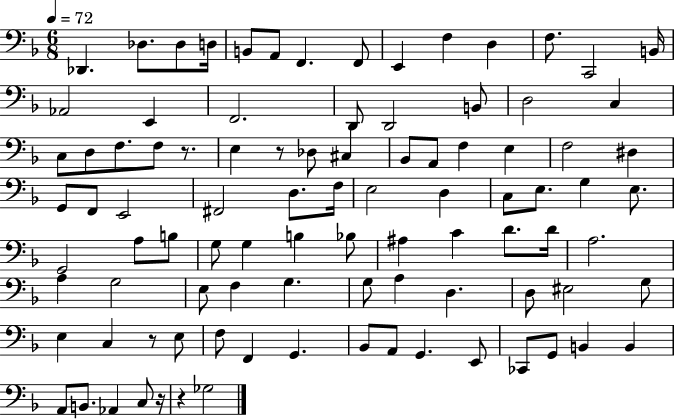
Db2/q. Db3/e. Db3/e D3/s B2/e A2/e F2/q. F2/e E2/q F3/q D3/q F3/e. C2/h B2/s Ab2/h E2/q F2/h. D2/e D2/h B2/e D3/h C3/q C3/e D3/e F3/e. F3/e R/e. E3/q R/e Db3/e C#3/q Bb2/e A2/e F3/q E3/q F3/h D#3/q G2/e F2/e E2/h F#2/h D3/e. F3/s E3/h D3/q C3/e E3/e. G3/q E3/e. G2/h A3/e B3/e G3/e G3/q B3/q Bb3/e A#3/q C4/q D4/e. D4/s A3/h. A3/q G3/h E3/e F3/q G3/q. G3/e A3/q D3/q. D3/e E#3/h G3/e E3/q C3/q R/e E3/e F3/e F2/q G2/q. Bb2/e A2/e G2/q. E2/e Cb2/e G2/e B2/q B2/q A2/e B2/e. Ab2/q C3/e R/s R/q Gb3/h